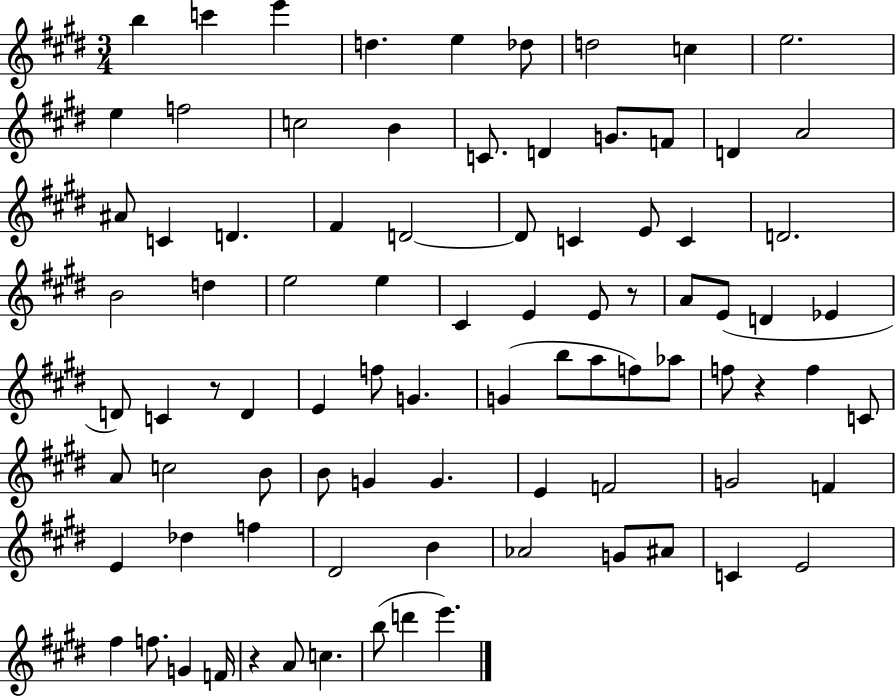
B5/q C6/q E6/q D5/q. E5/q Db5/e D5/h C5/q E5/h. E5/q F5/h C5/h B4/q C4/e. D4/q G4/e. F4/e D4/q A4/h A#4/e C4/q D4/q. F#4/q D4/h D4/e C4/q E4/e C4/q D4/h. B4/h D5/q E5/h E5/q C#4/q E4/q E4/e R/e A4/e E4/e D4/q Eb4/q D4/e C4/q R/e D4/q E4/q F5/e G4/q. G4/q B5/e A5/e F5/e Ab5/e F5/e R/q F5/q C4/e A4/e C5/h B4/e B4/e G4/q G4/q. E4/q F4/h G4/h F4/q E4/q Db5/q F5/q D#4/h B4/q Ab4/h G4/e A#4/e C4/q E4/h F#5/q F5/e. G4/q F4/s R/q A4/e C5/q. B5/e D6/q E6/q.